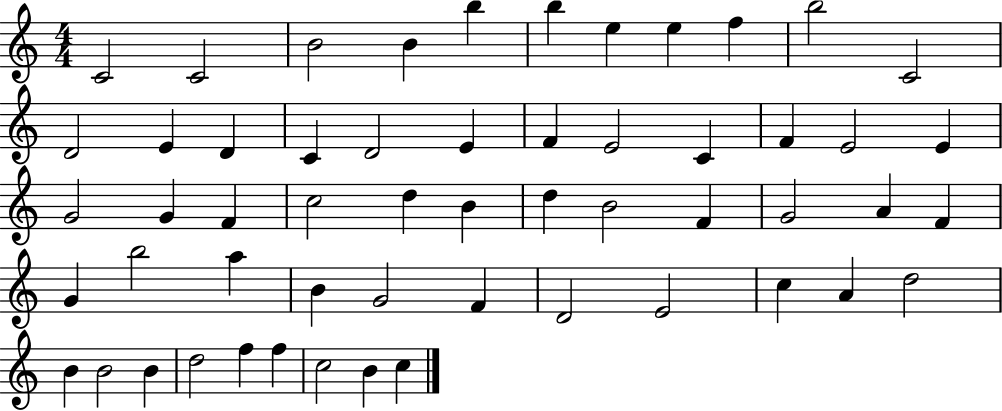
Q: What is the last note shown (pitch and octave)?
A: C5